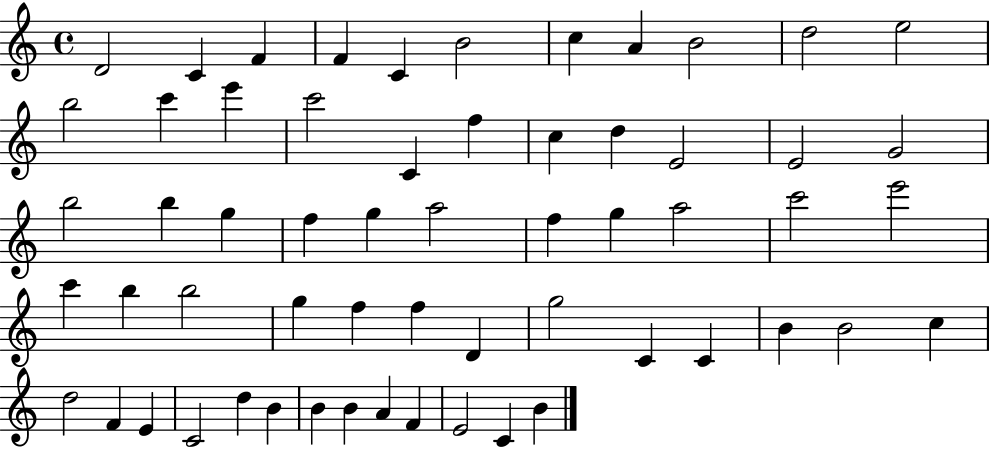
{
  \clef treble
  \time 4/4
  \defaultTimeSignature
  \key c \major
  d'2 c'4 f'4 | f'4 c'4 b'2 | c''4 a'4 b'2 | d''2 e''2 | \break b''2 c'''4 e'''4 | c'''2 c'4 f''4 | c''4 d''4 e'2 | e'2 g'2 | \break b''2 b''4 g''4 | f''4 g''4 a''2 | f''4 g''4 a''2 | c'''2 e'''2 | \break c'''4 b''4 b''2 | g''4 f''4 f''4 d'4 | g''2 c'4 c'4 | b'4 b'2 c''4 | \break d''2 f'4 e'4 | c'2 d''4 b'4 | b'4 b'4 a'4 f'4 | e'2 c'4 b'4 | \break \bar "|."
}